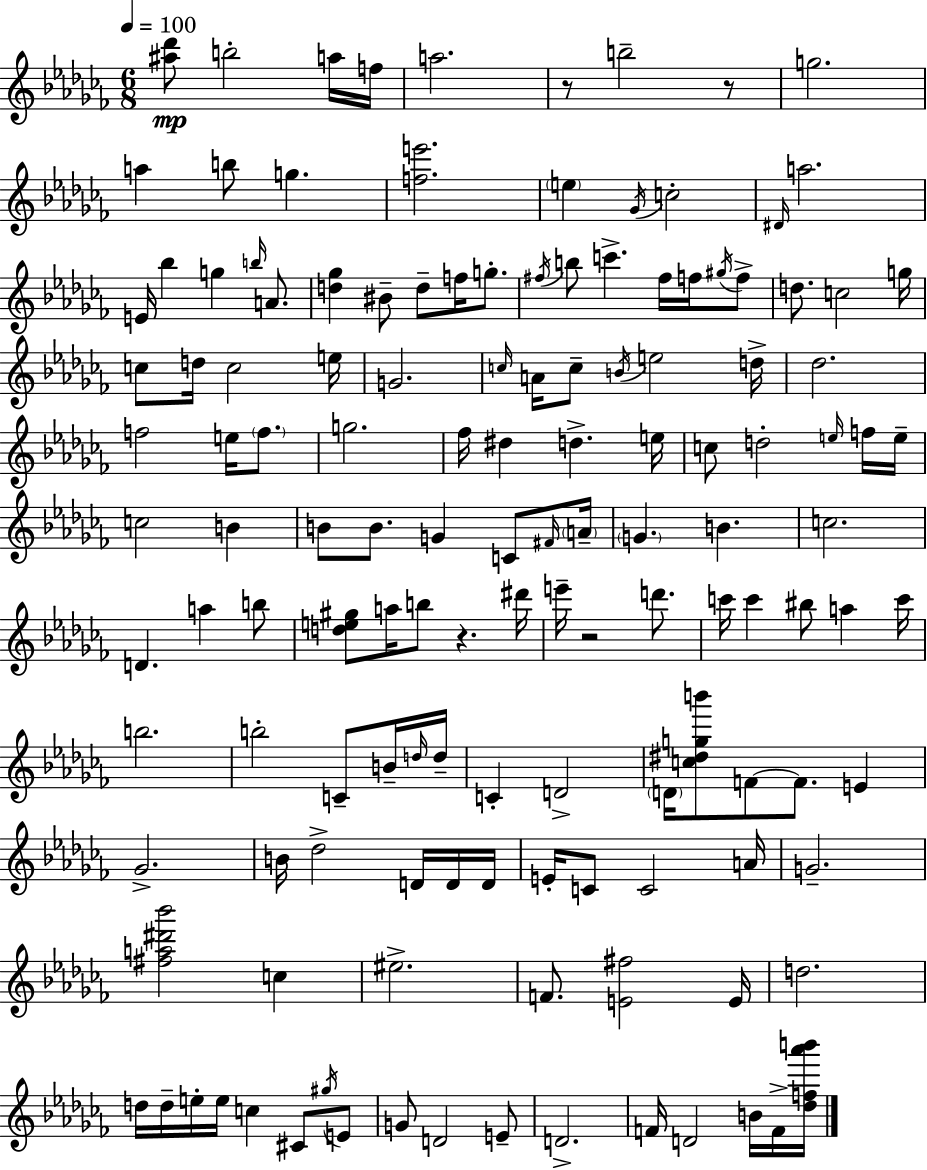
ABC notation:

X:1
T:
M:6/8
L:1/8
Q:1/4=100
K:Abm
!mp![^ad'] .=b4 =a/2 =f/2 | =a6 | z !tenuto!=b4 z | =g6 |
=a2 =b =g3 | [=f=e']6 | =e2 {/G/2} .=c4 | {^D/2} =a6 |
=E/2 b2 =g2 {=b/2} =A3/2 | [=dg]2 !tenuto!^B !tenuto!=d =f/2 .=g3/2 | {/^f/2} =b !accent!=c'3 ^f/2 =f/2 {/^g/2} !accent!=f | =d3/2 =c4 =g/2 |
=c =d/2 =c4 =e/2 | =G6 | {=c/2} =A/2 !tenuto!=c {/=B/2} =e4 !accent!=d/2 | d6 |
=f4 =e/2 =f3/2 | =g6 | f/2 ^d2 !accent!=d3 =e/2 | =c .=d4 {=e/2} =f/2 !tenuto!=e/2 |
=c4 =B2 | =B =B3/2 =G2 =C {^F/2} !tenuto!=A/2 | =G3 =B3 | =c6 |
=D3 =a2 =b | [=d=e^g] =a/2 =b z3 ^d'/2 | !tenuto!=e'/2 z4 =d'3/2 | =c'/2 =c'2 ^b =a2 =c'/2 |
=b6 | .=b4 !tenuto!=C !tenuto!=B/2 {=d/2} !tenuto!=d/2 | .=C2 !accent!=D4 | =D/2 [=c^d=g=b'] =F- =F3/2 =E2 |
!accent!G6 | =B/2 !accent!d4 =D/2 =D/2 =D/2 | .=E/2 =C =C4 =A/2 | !tenuto!=G6 |
[^f=a^d'b']4 =c2 | !accent!^e6 | =F3/2 [=E^f]4 =E/2 | =d6 |
=d/2 !tenuto!=d/2 .=e/2 =e/2 =c2 ^C {/^g/2} =E | =G =D4 !tenuto!=E | !accent!=D6 | =F/2 =D4 =B/2 !accent!=F/2 [_d=fa'=b']/2 |]